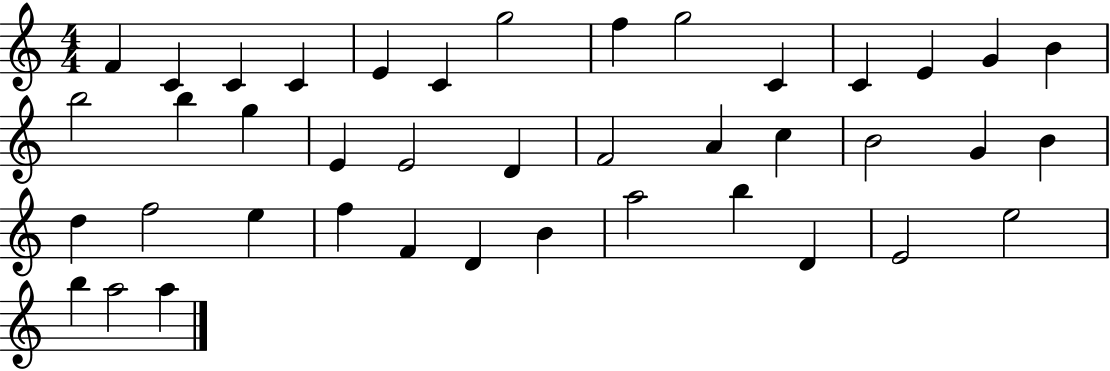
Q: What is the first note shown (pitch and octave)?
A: F4